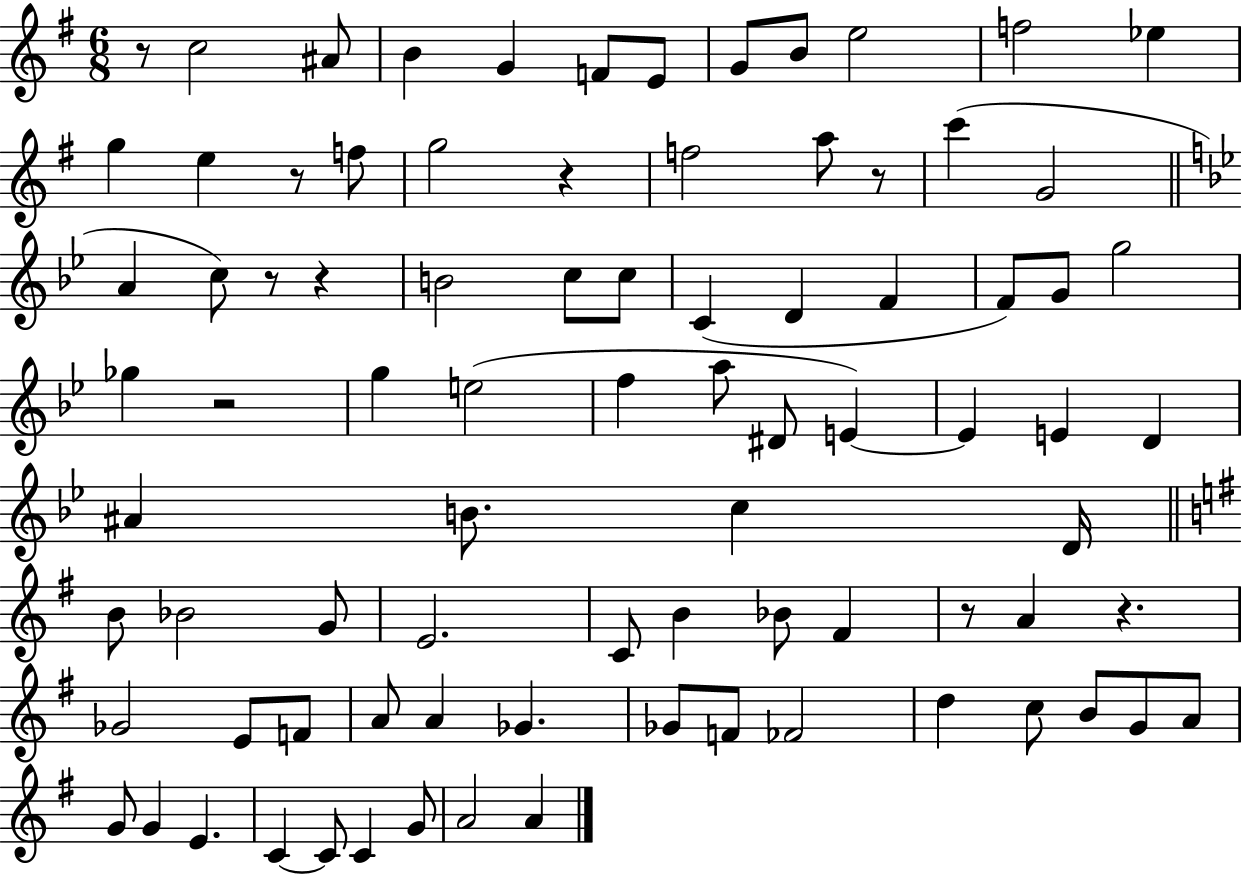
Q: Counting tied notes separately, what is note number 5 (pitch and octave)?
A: F4